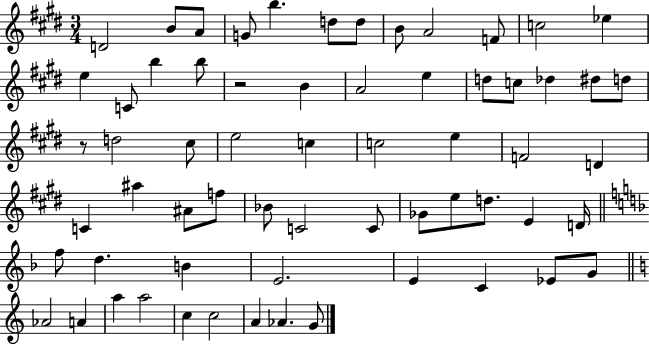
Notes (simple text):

D4/h B4/e A4/e G4/e B5/q. D5/e D5/e B4/e A4/h F4/e C5/h Eb5/q E5/q C4/e B5/q B5/e R/h B4/q A4/h E5/q D5/e C5/e Db5/q D#5/e D5/e R/e D5/h C#5/e E5/h C5/q C5/h E5/q F4/h D4/q C4/q A#5/q A#4/e F5/e Bb4/e C4/h C4/e Gb4/e E5/e D5/e. E4/q D4/s F5/e D5/q. B4/q E4/h. E4/q C4/q Eb4/e G4/e Ab4/h A4/q A5/q A5/h C5/q C5/h A4/q Ab4/q. G4/e